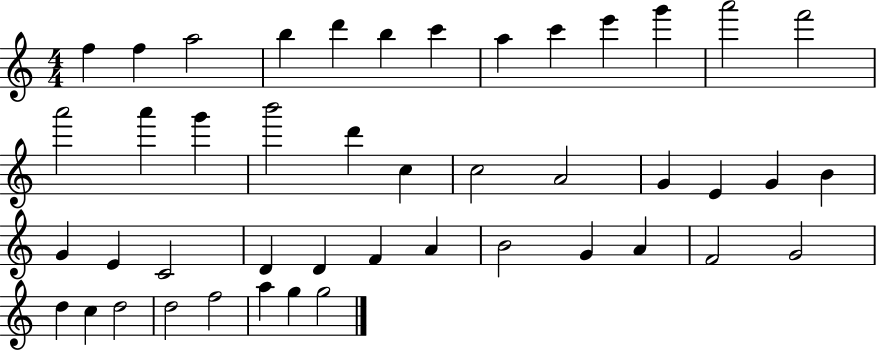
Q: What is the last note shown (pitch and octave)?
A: G5